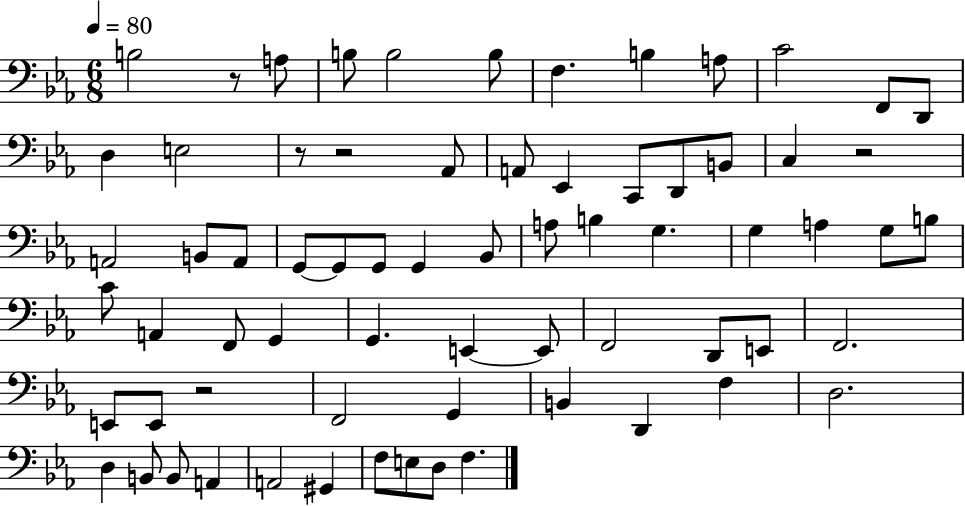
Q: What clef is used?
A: bass